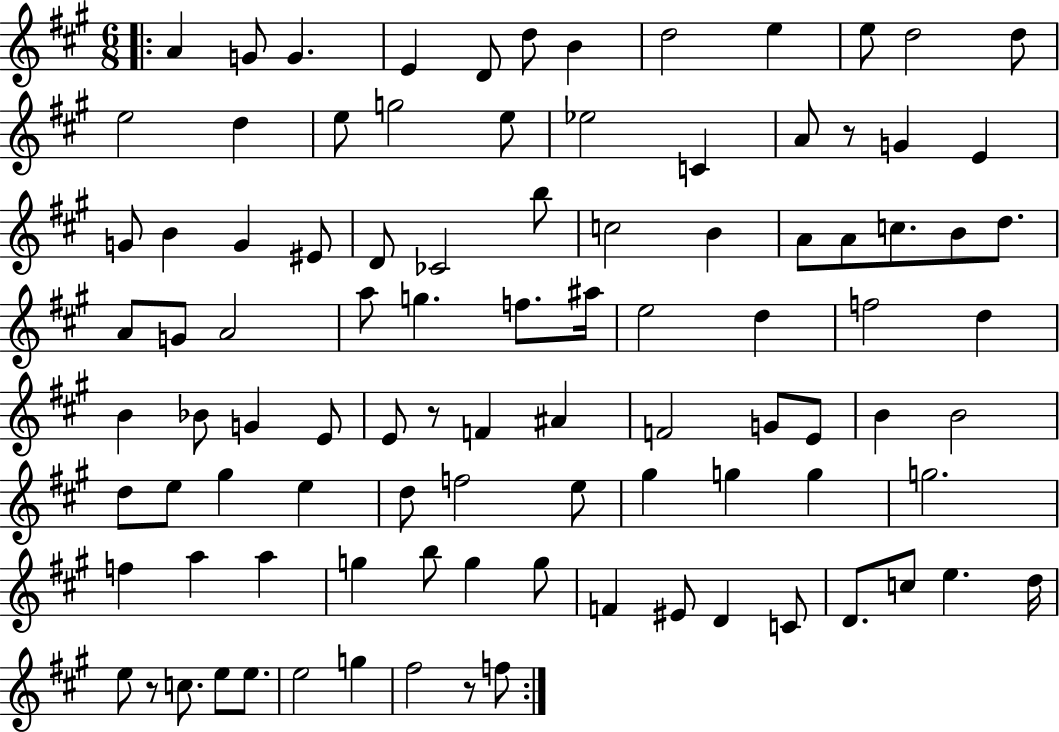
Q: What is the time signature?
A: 6/8